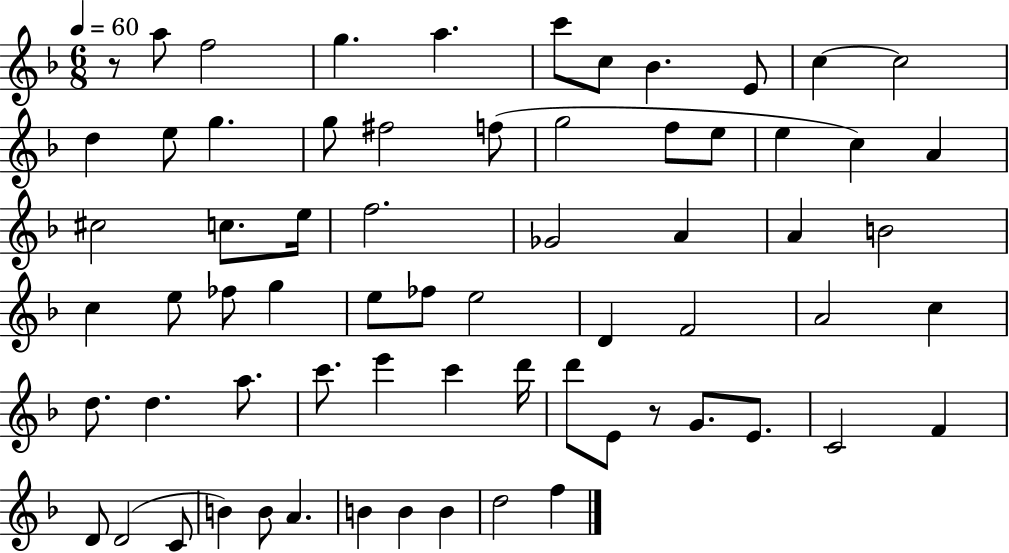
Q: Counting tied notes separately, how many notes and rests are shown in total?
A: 67